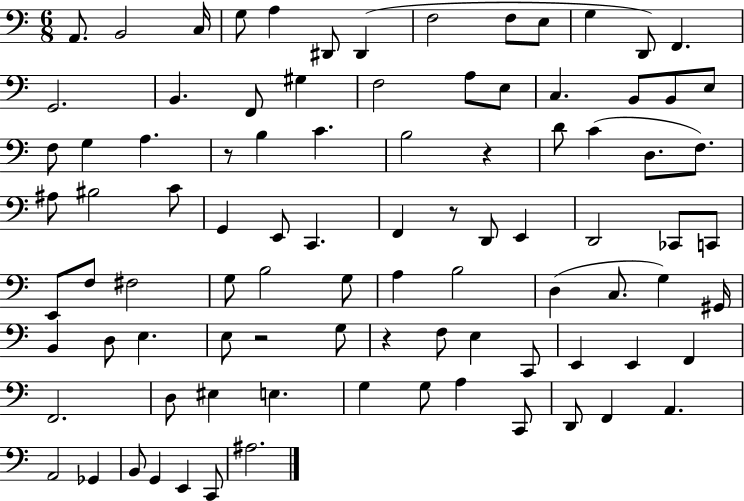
A2/e. B2/h C3/s G3/e A3/q D#2/e D#2/q F3/h F3/e E3/e G3/q D2/e F2/q. G2/h. B2/q. F2/e G#3/q F3/h A3/e E3/e C3/q. B2/e B2/e E3/e F3/e G3/q A3/q. R/e B3/q C4/q. B3/h R/q D4/e C4/q D3/e. F3/e. A#3/e B#3/h C4/e G2/q E2/e C2/q. F2/q R/e D2/e E2/q D2/h Cb2/e C2/e E2/e F3/e F#3/h G3/e B3/h G3/e A3/q B3/h D3/q C3/e. G3/q G#2/s B2/q D3/e E3/q. E3/e R/h G3/e R/q F3/e E3/q C2/e E2/q E2/q F2/q F2/h. D3/e E#3/q E3/q. G3/q G3/e A3/q C2/e D2/e F2/q A2/q. A2/h Gb2/q B2/e G2/q E2/q C2/e A#3/h.